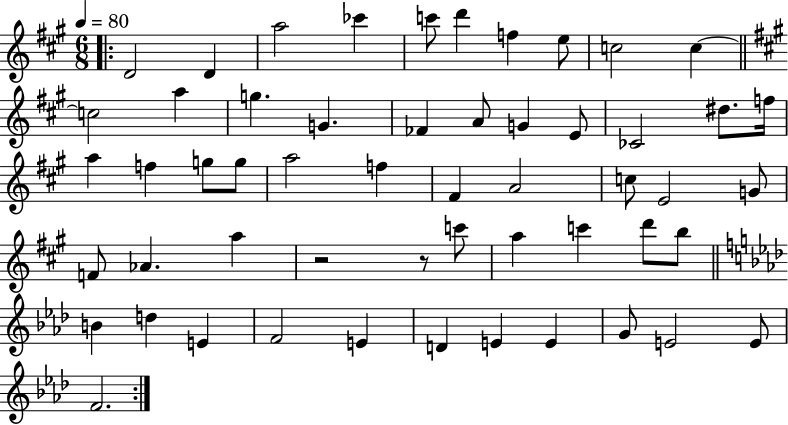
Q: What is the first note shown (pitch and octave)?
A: D4